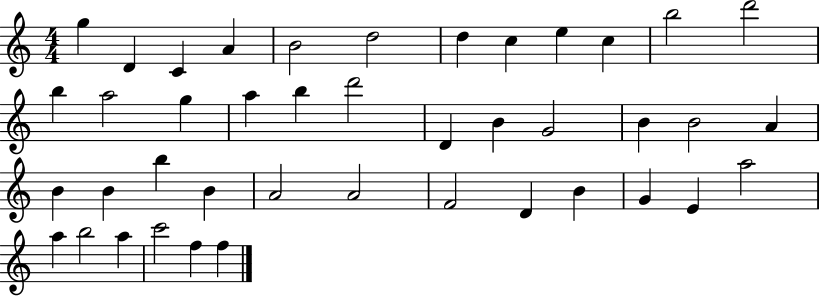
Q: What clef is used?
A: treble